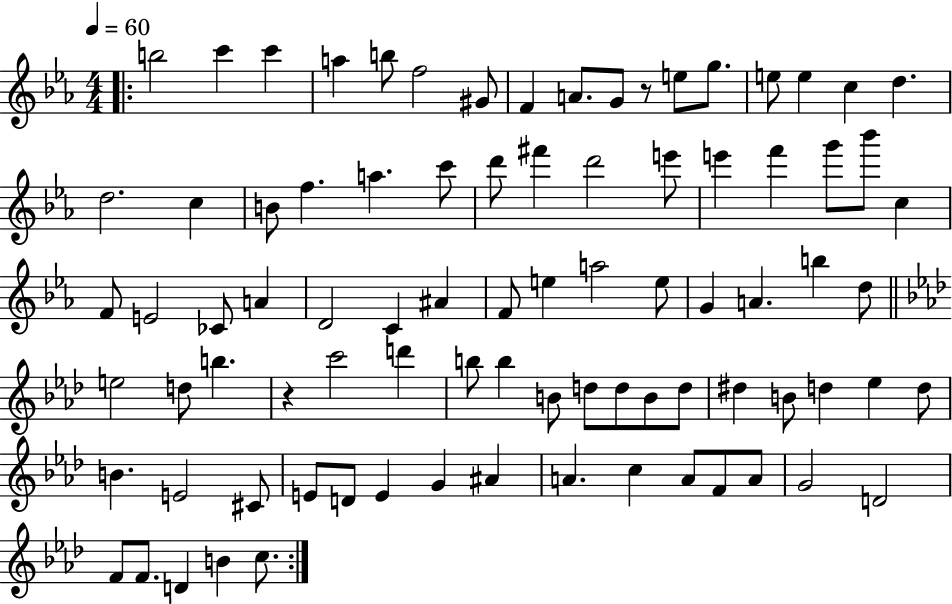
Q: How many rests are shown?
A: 2